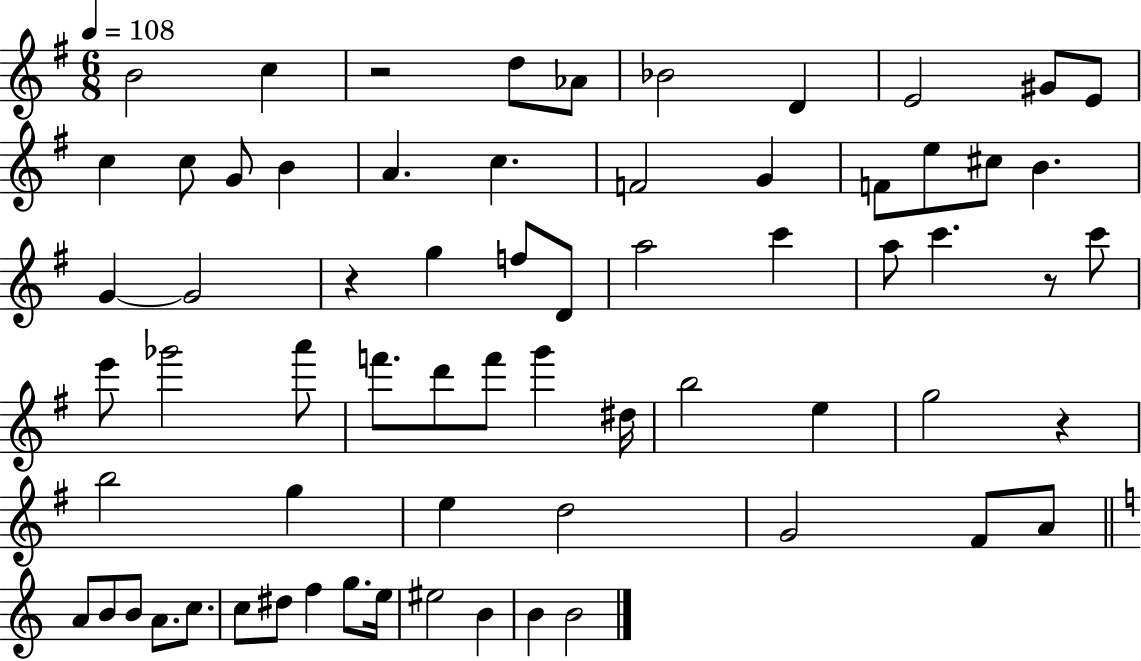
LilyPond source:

{
  \clef treble
  \numericTimeSignature
  \time 6/8
  \key g \major
  \tempo 4 = 108
  b'2 c''4 | r2 d''8 aes'8 | bes'2 d'4 | e'2 gis'8 e'8 | \break c''4 c''8 g'8 b'4 | a'4. c''4. | f'2 g'4 | f'8 e''8 cis''8 b'4. | \break g'4~ g'2 | r4 g''4 f''8 d'8 | a''2 c'''4 | a''8 c'''4. r8 c'''8 | \break e'''8 ges'''2 a'''8 | f'''8. d'''8 f'''8 g'''4 dis''16 | b''2 e''4 | g''2 r4 | \break b''2 g''4 | e''4 d''2 | g'2 fis'8 a'8 | \bar "||" \break \key c \major a'8 b'8 b'8 a'8. c''8. | c''8 dis''8 f''4 g''8. e''16 | eis''2 b'4 | b'4 b'2 | \break \bar "|."
}